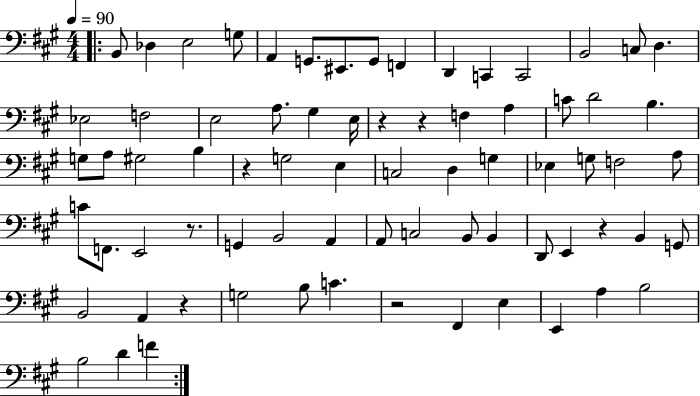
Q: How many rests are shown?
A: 7